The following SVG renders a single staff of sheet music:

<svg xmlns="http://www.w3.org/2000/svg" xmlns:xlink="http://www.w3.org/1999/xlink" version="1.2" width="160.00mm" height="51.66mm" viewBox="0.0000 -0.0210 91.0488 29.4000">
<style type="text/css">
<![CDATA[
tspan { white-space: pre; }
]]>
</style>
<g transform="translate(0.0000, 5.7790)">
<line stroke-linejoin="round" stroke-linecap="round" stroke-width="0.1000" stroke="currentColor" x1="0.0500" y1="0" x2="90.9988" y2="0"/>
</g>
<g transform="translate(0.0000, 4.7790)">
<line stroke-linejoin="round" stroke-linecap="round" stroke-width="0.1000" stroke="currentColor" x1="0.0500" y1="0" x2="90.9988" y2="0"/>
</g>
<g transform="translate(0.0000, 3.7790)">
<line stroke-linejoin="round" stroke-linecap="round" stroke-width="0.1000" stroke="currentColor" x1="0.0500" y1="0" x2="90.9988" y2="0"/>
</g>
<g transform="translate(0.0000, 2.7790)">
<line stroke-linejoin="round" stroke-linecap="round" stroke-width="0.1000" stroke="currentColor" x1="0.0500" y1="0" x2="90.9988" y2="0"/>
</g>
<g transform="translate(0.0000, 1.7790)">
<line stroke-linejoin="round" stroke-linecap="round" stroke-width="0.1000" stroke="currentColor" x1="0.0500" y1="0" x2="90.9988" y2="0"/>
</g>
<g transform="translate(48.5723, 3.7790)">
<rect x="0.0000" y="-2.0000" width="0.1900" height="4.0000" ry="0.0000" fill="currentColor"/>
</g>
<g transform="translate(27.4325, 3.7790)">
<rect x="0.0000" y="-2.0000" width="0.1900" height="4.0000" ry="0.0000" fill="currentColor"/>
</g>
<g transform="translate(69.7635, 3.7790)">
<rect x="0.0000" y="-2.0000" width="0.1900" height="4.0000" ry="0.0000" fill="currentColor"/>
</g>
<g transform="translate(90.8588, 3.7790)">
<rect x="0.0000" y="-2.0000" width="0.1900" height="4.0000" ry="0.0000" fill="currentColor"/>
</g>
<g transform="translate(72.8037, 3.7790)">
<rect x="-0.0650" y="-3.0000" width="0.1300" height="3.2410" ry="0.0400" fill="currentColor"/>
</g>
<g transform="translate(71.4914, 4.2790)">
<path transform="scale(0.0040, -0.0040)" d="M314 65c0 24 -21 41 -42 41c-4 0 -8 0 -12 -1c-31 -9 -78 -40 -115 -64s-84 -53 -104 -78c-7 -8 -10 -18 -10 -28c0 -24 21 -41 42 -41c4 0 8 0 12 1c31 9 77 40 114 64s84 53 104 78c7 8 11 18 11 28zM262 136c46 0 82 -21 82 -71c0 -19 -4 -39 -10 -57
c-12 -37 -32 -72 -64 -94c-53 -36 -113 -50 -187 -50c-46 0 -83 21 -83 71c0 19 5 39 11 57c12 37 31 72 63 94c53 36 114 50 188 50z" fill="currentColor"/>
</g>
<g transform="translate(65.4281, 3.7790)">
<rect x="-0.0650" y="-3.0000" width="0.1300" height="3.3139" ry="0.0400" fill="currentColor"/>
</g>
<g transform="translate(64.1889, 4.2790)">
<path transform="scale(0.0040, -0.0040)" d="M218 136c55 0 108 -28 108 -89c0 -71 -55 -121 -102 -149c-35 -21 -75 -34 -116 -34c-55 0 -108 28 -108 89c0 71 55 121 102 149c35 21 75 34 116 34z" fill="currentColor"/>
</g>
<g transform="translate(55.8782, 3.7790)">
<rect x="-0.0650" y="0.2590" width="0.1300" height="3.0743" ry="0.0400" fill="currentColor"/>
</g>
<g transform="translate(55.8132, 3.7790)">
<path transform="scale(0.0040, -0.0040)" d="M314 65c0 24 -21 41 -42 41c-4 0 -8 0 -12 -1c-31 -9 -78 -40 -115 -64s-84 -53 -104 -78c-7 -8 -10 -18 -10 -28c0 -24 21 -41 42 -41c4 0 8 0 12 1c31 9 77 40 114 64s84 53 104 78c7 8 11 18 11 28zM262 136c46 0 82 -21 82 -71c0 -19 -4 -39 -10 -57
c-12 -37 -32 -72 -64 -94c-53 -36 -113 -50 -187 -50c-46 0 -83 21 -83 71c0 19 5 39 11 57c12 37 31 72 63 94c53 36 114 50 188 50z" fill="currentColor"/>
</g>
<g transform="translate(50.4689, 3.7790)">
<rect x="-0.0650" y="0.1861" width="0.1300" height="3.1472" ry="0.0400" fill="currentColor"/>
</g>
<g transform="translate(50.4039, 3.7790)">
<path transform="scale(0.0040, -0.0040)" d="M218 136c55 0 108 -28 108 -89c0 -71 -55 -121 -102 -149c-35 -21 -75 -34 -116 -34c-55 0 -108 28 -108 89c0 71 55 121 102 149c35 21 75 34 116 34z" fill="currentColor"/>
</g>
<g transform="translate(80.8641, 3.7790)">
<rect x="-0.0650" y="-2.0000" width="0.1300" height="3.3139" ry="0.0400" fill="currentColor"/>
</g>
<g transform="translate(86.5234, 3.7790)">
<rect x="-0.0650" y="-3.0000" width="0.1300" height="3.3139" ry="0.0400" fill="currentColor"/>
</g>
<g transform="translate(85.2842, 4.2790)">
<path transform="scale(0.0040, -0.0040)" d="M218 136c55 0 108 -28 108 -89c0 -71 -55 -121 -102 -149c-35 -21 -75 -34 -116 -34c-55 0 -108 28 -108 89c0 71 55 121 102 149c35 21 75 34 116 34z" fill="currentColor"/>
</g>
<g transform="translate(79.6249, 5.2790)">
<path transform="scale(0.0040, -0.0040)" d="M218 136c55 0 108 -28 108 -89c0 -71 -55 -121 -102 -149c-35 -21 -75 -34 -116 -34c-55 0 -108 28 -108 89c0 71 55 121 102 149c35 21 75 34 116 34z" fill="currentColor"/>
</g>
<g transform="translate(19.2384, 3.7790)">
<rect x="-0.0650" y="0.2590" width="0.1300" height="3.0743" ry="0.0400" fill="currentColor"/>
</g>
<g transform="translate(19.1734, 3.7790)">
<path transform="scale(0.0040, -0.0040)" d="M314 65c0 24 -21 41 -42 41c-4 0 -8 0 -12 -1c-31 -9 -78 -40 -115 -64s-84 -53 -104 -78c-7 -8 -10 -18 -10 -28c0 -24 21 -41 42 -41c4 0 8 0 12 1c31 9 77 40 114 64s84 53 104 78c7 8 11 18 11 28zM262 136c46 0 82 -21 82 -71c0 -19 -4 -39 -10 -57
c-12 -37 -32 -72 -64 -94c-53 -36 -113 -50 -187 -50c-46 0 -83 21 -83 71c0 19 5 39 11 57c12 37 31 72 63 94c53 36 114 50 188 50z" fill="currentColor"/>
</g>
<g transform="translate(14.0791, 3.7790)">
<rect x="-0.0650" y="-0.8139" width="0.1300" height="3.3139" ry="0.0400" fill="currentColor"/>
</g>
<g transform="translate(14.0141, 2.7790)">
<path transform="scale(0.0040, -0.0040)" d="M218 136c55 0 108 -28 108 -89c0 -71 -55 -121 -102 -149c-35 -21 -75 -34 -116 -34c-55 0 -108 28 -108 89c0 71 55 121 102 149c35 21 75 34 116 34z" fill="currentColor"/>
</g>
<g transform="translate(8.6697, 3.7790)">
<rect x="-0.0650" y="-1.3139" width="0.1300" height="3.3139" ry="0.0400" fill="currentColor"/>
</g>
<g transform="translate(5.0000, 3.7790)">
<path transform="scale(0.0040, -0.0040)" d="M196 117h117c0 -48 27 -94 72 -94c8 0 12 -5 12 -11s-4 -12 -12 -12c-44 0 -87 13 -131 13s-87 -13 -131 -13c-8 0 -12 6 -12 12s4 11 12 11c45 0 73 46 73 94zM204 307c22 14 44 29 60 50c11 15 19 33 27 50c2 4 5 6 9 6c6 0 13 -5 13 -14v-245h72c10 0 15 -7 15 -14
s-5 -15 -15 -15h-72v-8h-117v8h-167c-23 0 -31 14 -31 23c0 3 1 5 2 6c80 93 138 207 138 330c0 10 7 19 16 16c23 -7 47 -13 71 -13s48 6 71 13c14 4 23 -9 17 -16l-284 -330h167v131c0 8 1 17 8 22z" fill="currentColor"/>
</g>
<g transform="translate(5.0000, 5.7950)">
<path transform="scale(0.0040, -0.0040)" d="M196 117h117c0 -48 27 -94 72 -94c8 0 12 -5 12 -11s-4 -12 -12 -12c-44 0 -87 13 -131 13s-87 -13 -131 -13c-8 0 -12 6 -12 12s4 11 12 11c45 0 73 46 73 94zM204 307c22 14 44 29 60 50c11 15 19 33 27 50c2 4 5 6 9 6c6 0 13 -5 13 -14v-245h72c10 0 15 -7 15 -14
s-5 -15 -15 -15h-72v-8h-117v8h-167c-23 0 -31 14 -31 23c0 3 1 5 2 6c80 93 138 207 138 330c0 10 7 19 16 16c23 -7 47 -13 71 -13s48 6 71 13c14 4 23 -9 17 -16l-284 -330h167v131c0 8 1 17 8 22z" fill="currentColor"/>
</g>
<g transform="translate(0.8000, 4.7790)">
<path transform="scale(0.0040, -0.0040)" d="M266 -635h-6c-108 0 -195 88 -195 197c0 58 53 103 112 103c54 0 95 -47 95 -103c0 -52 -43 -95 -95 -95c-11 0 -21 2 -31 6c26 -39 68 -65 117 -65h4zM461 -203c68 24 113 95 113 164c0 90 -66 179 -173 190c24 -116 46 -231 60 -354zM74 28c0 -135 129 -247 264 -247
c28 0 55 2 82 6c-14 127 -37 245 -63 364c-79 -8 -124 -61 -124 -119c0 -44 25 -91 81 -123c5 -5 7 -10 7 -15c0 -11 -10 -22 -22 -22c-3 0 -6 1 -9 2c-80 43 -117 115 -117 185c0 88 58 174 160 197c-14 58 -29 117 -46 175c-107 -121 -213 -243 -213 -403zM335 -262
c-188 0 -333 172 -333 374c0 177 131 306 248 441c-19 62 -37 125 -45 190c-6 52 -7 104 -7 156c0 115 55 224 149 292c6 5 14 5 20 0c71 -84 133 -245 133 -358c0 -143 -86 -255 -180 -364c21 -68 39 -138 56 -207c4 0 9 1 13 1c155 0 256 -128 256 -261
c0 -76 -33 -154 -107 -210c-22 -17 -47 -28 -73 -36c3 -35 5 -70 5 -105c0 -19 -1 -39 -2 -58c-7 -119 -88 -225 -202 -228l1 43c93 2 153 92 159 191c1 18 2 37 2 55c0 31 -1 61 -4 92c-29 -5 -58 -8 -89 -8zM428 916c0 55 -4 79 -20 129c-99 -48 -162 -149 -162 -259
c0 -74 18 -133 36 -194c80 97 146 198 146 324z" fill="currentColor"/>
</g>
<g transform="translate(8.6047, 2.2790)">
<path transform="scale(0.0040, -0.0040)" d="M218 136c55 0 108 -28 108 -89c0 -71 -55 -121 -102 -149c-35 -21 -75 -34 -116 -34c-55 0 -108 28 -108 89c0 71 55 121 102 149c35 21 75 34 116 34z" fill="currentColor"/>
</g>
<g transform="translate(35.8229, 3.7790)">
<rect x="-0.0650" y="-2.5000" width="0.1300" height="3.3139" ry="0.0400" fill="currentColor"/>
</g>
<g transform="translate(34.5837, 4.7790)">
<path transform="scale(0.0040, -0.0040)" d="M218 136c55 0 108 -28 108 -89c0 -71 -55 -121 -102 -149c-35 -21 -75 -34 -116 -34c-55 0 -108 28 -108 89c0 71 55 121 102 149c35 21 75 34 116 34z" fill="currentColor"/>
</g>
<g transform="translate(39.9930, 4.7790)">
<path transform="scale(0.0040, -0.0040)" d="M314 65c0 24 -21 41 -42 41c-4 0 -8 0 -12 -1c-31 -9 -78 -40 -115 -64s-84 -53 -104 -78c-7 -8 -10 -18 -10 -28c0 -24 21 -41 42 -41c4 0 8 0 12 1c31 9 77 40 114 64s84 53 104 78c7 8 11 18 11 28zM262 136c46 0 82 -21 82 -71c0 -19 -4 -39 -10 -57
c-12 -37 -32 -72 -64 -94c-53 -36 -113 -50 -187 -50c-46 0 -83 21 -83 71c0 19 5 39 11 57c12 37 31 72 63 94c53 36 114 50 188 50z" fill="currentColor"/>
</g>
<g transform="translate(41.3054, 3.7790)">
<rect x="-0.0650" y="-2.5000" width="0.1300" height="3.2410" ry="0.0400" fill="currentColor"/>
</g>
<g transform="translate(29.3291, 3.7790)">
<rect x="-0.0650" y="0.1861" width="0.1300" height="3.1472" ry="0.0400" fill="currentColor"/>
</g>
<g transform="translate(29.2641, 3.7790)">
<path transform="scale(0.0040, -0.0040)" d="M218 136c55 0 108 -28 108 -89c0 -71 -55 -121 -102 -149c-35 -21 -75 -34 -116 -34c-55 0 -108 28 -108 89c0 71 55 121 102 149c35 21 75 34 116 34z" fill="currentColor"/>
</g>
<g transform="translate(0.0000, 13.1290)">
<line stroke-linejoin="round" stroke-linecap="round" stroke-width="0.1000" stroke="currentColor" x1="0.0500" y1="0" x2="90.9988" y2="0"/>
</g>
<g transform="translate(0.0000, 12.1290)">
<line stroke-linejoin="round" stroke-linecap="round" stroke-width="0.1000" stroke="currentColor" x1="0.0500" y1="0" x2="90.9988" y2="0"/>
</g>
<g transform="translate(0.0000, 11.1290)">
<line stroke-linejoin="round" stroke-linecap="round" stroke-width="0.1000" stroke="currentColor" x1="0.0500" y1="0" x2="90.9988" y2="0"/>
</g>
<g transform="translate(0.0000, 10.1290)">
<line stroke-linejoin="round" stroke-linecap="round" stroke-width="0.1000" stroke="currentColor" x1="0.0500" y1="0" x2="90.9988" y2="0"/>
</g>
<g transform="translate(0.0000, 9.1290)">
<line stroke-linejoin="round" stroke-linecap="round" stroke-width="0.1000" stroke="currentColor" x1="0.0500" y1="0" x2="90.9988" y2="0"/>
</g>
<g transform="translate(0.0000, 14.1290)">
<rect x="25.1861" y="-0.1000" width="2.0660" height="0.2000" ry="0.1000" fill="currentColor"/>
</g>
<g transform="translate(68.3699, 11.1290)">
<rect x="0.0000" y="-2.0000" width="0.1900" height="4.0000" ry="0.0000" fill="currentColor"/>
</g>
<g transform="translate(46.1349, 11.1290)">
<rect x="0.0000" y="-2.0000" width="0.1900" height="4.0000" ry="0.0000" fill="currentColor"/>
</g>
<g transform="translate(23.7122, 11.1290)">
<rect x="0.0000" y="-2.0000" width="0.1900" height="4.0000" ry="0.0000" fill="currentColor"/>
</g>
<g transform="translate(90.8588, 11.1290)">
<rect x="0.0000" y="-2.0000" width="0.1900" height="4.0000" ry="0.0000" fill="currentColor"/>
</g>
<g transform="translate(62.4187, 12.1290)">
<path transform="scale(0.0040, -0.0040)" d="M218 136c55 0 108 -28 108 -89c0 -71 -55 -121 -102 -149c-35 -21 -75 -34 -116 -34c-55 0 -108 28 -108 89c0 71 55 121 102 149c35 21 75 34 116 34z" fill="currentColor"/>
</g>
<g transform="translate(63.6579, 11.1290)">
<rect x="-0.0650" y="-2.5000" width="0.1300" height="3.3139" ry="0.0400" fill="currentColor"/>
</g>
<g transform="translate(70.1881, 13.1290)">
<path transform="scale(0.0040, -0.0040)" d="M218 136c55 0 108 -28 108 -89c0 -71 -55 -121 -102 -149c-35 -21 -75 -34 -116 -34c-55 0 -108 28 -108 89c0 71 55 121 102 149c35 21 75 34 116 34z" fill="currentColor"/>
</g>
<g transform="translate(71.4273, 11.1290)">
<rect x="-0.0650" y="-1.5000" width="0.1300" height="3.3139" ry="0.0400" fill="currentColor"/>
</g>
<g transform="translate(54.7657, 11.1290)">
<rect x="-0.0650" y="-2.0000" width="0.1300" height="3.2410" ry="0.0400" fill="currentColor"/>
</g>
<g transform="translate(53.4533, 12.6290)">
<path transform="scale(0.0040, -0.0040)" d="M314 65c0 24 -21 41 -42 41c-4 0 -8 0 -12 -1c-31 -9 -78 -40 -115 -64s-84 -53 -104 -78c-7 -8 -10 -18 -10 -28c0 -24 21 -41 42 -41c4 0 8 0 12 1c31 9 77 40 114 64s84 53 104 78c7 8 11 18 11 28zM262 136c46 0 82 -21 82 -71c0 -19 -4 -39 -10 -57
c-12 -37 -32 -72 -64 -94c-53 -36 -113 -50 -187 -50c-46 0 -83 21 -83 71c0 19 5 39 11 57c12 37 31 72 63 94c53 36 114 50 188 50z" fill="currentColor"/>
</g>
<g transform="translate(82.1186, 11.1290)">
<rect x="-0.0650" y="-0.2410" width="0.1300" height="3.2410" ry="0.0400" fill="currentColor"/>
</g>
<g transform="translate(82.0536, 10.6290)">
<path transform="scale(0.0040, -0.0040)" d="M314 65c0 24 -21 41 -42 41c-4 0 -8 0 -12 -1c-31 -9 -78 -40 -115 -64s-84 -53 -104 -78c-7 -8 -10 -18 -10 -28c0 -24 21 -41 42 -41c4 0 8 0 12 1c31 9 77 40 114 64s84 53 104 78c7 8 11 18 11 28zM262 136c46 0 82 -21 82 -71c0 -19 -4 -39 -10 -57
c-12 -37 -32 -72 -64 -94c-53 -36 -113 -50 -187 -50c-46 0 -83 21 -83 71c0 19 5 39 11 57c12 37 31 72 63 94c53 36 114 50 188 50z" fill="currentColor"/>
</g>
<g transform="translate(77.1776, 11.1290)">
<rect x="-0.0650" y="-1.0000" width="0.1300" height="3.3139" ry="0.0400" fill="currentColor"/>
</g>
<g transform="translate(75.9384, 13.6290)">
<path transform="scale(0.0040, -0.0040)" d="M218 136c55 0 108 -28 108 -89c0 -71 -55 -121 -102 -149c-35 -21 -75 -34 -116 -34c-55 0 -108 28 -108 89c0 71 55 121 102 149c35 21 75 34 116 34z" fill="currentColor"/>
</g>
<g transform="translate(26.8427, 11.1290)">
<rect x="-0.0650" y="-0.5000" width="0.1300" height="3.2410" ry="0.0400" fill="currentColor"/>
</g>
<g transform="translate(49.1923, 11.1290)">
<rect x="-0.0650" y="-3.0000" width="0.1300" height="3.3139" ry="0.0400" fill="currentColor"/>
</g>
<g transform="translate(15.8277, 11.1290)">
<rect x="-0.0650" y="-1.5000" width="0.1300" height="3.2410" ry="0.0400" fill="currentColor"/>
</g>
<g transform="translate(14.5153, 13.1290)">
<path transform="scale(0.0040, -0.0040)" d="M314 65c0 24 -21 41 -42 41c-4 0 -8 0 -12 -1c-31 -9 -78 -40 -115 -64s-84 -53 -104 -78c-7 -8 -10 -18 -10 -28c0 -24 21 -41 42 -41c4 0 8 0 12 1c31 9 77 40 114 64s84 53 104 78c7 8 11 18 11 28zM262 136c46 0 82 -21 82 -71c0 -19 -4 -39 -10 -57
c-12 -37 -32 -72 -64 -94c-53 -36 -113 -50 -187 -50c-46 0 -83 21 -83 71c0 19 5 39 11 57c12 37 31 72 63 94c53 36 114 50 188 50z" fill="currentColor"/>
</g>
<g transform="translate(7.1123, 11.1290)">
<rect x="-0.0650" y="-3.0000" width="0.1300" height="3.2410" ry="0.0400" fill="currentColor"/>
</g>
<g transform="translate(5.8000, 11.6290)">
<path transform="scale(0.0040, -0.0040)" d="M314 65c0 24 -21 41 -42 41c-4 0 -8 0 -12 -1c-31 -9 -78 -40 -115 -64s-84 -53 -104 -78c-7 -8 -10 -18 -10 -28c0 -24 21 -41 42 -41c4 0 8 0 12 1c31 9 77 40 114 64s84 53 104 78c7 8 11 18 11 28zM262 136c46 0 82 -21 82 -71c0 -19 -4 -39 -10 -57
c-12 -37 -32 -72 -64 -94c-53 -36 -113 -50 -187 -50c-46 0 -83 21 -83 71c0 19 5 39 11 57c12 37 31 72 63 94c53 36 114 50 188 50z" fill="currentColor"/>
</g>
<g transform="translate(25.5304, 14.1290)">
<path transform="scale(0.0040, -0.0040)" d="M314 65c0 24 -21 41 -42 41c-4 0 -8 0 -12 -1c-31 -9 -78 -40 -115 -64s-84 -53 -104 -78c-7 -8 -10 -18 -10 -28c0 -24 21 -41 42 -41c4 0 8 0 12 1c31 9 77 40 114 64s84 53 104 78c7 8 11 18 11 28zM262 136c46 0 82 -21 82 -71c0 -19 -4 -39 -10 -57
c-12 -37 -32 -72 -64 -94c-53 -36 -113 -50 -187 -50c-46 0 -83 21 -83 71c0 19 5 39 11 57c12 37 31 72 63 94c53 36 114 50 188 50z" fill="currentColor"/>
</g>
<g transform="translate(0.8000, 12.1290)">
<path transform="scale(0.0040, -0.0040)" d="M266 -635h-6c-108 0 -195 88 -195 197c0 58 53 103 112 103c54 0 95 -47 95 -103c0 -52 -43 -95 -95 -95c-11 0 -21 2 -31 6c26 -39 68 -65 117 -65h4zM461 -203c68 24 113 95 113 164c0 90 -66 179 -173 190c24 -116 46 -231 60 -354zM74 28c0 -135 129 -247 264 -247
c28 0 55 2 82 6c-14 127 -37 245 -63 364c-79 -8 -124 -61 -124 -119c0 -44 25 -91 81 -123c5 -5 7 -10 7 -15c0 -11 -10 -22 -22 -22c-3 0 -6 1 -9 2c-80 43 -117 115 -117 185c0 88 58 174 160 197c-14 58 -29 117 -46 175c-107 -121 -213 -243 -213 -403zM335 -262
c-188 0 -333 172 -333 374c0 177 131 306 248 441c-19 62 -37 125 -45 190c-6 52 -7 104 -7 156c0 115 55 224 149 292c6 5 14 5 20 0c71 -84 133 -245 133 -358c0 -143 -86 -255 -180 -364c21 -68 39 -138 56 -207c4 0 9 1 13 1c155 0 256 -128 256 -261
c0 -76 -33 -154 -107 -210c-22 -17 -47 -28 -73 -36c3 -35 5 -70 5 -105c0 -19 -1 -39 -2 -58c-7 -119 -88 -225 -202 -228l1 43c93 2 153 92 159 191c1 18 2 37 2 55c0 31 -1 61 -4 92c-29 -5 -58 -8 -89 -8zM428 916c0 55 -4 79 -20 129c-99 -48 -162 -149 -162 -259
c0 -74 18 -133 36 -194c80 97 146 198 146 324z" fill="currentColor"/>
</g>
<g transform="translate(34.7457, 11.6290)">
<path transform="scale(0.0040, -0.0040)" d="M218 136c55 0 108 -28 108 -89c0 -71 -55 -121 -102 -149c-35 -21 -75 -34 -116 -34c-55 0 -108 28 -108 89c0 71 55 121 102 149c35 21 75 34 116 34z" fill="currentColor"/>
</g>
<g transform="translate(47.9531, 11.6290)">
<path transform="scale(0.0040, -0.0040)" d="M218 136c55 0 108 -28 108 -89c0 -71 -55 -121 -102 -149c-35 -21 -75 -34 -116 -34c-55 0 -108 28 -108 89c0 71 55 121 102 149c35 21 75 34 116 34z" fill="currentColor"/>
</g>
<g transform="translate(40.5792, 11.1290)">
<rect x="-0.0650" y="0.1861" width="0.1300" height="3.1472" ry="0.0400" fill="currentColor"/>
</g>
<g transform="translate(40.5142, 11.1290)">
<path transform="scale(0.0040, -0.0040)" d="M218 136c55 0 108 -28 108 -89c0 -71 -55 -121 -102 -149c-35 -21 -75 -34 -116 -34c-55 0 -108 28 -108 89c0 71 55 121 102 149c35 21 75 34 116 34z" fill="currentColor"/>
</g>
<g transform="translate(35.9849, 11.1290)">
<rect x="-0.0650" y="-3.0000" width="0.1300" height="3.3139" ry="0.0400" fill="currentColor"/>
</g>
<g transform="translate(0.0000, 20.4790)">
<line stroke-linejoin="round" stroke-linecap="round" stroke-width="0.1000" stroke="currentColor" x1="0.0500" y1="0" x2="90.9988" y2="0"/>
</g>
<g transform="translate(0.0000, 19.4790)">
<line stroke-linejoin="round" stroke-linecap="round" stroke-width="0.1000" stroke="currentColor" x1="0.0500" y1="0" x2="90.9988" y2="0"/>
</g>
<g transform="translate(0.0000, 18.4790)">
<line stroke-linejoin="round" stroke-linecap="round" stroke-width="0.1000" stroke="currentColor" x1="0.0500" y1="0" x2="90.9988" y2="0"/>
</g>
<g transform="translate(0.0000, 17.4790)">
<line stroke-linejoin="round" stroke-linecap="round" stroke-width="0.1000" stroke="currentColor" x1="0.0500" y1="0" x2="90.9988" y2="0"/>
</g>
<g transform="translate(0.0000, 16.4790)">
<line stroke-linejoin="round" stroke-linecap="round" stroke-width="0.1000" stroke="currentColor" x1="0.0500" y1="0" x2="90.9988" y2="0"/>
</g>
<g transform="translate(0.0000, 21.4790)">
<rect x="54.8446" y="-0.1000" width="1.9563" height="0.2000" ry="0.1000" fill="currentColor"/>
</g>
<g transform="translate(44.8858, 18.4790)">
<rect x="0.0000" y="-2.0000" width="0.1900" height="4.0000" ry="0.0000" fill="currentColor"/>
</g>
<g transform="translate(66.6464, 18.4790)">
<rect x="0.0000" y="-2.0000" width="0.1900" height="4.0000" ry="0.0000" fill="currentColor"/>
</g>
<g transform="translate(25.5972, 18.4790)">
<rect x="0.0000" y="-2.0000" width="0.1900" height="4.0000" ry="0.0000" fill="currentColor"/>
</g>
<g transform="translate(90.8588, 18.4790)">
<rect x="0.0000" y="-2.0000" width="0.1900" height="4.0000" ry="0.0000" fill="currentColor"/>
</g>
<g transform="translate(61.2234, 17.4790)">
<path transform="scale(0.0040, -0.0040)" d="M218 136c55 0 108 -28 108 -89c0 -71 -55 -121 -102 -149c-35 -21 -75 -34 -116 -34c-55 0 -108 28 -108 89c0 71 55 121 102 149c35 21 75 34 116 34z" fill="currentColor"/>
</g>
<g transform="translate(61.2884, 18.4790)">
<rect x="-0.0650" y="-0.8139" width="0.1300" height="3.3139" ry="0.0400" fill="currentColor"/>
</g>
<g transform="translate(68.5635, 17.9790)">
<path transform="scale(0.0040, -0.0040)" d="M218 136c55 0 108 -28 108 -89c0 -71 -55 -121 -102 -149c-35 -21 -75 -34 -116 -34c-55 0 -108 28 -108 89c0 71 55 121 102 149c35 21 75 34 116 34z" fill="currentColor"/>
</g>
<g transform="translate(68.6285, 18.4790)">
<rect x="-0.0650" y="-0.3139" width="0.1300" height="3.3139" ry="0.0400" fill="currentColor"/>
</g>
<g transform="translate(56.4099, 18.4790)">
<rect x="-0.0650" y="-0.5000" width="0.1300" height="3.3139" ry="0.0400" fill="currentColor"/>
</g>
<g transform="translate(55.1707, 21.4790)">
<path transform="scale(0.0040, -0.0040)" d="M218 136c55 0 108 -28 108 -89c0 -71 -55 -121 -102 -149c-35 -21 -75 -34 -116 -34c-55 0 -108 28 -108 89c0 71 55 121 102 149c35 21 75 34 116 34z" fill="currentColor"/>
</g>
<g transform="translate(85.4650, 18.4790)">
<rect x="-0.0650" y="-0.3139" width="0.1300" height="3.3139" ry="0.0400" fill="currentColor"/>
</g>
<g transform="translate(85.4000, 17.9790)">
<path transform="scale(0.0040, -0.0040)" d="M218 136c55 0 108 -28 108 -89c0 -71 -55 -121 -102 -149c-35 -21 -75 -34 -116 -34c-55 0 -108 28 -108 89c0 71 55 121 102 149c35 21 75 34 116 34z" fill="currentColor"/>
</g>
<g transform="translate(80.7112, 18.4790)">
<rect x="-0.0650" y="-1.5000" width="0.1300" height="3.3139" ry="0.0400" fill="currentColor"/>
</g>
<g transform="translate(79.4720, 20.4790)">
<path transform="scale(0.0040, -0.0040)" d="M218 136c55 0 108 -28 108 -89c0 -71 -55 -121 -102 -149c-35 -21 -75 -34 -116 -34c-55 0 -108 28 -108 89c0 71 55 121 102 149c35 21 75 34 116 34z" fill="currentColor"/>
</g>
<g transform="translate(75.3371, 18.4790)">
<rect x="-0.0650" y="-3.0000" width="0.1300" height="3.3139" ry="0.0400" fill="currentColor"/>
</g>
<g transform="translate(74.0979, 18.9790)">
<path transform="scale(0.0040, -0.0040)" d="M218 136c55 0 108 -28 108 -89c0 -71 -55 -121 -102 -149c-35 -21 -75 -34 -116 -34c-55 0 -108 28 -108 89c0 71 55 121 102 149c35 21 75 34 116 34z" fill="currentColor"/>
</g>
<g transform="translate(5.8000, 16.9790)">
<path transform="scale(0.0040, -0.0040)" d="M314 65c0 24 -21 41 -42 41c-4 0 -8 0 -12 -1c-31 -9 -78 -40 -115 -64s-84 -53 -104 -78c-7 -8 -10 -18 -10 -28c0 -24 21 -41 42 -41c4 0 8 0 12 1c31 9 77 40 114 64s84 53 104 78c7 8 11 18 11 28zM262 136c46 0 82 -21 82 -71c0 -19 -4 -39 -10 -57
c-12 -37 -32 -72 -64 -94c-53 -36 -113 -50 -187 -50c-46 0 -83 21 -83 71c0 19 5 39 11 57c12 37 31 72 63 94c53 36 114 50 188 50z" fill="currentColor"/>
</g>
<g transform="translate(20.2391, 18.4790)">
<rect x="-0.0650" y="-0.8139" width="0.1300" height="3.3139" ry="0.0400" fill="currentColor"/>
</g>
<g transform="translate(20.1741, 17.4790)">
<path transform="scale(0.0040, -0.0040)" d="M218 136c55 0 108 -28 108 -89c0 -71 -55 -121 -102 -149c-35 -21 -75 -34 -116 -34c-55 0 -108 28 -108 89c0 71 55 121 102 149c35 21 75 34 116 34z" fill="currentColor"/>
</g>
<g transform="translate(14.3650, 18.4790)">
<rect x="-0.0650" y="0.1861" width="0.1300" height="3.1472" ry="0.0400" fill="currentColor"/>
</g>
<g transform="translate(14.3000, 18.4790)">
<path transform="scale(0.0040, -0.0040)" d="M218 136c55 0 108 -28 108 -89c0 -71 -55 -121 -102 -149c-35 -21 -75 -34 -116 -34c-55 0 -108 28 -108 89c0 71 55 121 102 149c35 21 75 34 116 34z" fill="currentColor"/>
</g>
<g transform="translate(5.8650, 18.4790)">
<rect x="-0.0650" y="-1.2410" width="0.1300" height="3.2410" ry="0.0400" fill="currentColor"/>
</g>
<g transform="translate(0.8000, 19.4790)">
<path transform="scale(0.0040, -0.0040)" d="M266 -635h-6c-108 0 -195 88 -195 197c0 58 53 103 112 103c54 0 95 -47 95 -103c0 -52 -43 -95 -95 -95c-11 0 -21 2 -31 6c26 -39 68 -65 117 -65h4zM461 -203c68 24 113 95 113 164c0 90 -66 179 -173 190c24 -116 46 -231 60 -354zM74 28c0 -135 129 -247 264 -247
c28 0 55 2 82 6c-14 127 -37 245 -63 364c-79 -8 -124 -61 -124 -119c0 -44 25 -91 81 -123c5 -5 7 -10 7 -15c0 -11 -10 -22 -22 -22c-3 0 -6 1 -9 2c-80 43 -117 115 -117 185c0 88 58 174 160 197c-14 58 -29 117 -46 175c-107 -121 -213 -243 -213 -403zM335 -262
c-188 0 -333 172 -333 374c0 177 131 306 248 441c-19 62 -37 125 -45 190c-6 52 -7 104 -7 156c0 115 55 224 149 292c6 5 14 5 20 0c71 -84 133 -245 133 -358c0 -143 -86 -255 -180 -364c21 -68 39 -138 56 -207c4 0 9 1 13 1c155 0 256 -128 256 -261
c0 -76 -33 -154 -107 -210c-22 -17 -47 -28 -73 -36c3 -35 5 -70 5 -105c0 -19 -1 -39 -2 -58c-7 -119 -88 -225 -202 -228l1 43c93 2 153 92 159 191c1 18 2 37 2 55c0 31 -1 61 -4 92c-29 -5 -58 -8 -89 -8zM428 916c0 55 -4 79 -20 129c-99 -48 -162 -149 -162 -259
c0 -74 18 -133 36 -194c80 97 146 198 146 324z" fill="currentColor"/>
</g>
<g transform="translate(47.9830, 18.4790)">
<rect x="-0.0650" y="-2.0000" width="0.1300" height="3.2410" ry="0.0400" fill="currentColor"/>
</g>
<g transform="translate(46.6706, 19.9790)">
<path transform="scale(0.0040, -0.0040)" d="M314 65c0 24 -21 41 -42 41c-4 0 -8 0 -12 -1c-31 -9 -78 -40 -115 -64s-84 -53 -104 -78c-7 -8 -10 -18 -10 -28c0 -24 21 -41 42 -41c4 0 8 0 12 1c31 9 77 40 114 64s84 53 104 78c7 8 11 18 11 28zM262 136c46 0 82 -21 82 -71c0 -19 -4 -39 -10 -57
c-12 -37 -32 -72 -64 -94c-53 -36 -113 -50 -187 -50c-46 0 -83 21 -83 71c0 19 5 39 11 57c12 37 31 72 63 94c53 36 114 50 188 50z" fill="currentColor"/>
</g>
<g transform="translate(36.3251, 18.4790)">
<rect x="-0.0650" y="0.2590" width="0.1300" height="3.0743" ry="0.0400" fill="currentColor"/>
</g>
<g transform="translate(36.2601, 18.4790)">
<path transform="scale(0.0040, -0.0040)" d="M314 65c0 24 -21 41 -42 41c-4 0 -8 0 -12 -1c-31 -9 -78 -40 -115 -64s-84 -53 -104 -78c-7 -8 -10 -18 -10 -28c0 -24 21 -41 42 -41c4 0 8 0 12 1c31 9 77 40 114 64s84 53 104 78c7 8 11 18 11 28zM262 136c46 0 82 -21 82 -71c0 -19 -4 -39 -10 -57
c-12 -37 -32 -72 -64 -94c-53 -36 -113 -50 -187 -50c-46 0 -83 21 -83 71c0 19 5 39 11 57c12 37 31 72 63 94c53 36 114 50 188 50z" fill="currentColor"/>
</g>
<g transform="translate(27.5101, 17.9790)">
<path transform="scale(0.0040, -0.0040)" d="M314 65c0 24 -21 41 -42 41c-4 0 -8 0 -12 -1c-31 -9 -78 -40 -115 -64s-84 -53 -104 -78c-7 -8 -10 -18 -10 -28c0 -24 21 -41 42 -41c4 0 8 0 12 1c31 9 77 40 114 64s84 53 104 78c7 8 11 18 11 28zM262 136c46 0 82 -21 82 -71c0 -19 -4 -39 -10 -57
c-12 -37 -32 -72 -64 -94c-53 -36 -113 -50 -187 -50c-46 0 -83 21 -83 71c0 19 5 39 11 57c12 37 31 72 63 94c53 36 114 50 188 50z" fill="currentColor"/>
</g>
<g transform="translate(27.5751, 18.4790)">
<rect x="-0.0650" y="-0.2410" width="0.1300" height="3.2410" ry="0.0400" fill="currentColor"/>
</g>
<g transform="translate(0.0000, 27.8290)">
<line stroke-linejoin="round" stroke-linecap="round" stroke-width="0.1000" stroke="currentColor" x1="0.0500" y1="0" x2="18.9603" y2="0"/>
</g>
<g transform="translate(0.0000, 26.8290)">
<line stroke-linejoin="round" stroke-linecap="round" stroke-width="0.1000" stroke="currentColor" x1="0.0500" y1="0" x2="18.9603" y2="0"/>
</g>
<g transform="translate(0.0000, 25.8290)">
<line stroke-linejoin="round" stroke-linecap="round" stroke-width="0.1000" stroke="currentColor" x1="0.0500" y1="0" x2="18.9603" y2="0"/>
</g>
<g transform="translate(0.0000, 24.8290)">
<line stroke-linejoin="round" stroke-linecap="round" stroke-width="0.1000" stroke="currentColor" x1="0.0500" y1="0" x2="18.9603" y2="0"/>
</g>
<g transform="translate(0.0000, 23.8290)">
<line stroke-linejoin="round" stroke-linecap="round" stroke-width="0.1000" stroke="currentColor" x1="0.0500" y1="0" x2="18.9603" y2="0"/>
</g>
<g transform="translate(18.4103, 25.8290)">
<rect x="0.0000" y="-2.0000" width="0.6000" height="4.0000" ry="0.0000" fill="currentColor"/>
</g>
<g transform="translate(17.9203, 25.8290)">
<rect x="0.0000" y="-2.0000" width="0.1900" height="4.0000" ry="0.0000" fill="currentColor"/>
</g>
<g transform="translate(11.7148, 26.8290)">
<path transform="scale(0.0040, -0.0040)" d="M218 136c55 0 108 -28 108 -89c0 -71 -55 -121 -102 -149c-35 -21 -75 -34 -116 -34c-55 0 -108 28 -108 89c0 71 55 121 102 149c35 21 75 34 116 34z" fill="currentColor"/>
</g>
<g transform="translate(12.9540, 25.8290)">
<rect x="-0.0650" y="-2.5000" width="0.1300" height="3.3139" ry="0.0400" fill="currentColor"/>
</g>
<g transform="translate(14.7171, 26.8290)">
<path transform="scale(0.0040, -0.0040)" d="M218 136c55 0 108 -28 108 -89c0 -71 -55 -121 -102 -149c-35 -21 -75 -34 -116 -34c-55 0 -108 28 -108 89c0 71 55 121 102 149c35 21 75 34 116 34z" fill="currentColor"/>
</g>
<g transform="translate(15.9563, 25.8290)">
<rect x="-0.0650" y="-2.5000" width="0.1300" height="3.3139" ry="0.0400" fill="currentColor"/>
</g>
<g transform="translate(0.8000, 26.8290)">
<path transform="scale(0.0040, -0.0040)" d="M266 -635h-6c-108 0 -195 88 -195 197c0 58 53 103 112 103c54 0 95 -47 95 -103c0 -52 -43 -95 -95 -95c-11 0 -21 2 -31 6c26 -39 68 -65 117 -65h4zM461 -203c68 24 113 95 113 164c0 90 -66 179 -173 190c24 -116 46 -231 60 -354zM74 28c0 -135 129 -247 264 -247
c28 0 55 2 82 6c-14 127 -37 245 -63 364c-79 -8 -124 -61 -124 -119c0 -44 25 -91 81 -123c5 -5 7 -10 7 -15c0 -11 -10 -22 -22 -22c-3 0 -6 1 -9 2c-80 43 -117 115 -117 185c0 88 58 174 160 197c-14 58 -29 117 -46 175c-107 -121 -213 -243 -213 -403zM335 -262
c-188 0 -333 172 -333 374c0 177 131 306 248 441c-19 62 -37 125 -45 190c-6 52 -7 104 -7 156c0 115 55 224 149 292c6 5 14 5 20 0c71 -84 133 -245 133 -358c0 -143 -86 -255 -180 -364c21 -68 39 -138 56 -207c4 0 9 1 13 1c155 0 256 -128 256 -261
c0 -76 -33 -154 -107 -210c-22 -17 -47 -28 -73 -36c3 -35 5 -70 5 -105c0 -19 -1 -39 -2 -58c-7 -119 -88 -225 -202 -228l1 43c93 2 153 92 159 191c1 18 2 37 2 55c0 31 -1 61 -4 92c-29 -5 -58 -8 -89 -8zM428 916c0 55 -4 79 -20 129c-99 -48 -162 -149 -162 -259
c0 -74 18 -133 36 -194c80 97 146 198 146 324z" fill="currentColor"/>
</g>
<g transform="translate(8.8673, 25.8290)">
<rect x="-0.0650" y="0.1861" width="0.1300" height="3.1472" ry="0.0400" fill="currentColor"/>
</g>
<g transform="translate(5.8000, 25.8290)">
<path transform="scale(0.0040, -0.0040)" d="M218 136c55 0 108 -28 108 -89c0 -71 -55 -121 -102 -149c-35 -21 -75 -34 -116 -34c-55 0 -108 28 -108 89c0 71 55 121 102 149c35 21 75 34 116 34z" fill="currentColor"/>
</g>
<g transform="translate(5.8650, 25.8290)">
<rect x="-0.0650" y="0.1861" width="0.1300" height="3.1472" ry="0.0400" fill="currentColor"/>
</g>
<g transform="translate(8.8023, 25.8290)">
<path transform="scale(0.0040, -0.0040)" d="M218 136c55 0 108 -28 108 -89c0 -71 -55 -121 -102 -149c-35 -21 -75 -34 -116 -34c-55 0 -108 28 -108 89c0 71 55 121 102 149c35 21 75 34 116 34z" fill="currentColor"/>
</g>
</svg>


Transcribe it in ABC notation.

X:1
T:
M:4/4
L:1/8
K:C
e2 d2 B4 | B2 G2 G4 | B2 B4 A2 | A4 F2 A2 |
A4 E4 | C4 A2 B2 | A2 F4 G2 | E2 D2 c4 |
e4 B2 d2 | c4 B4 | F4 C2 d2 | c2 A2 E2 c2 |
B2 B2 G2 G2 |]